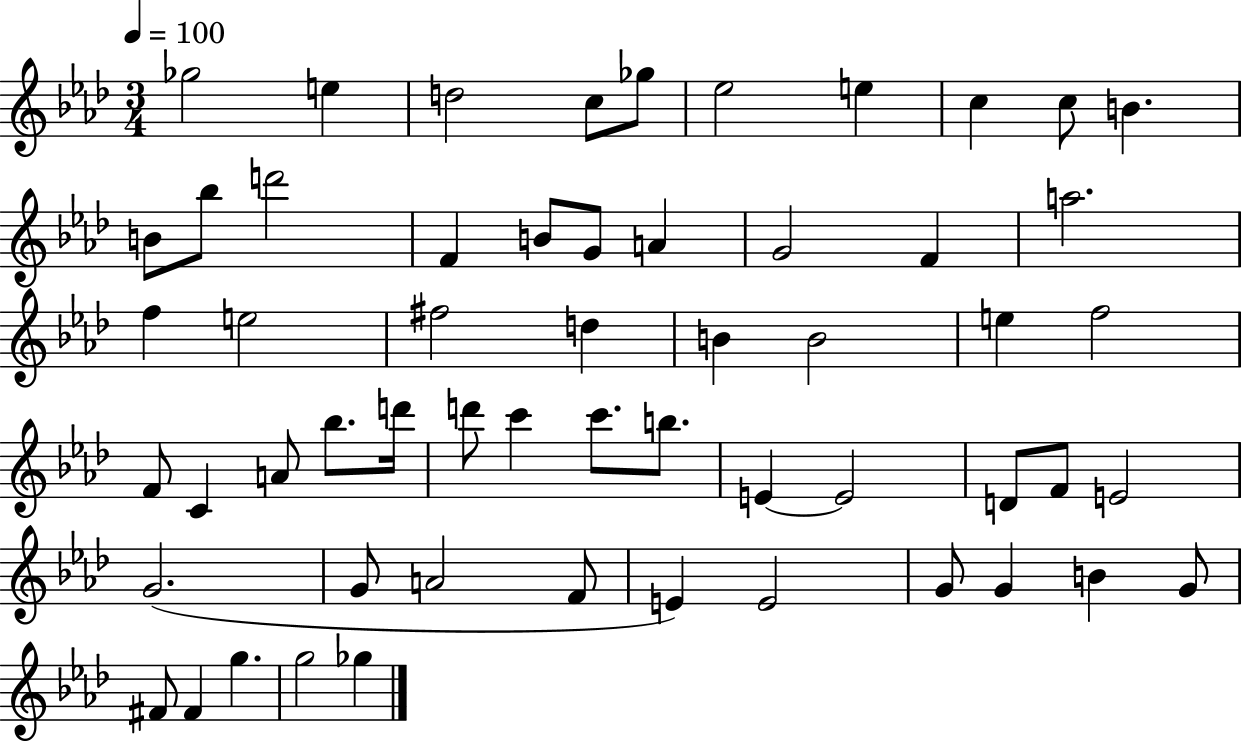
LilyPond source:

{
  \clef treble
  \numericTimeSignature
  \time 3/4
  \key aes \major
  \tempo 4 = 100
  ges''2 e''4 | d''2 c''8 ges''8 | ees''2 e''4 | c''4 c''8 b'4. | \break b'8 bes''8 d'''2 | f'4 b'8 g'8 a'4 | g'2 f'4 | a''2. | \break f''4 e''2 | fis''2 d''4 | b'4 b'2 | e''4 f''2 | \break f'8 c'4 a'8 bes''8. d'''16 | d'''8 c'''4 c'''8. b''8. | e'4~ e'2 | d'8 f'8 e'2 | \break g'2.( | g'8 a'2 f'8 | e'4) e'2 | g'8 g'4 b'4 g'8 | \break fis'8 fis'4 g''4. | g''2 ges''4 | \bar "|."
}